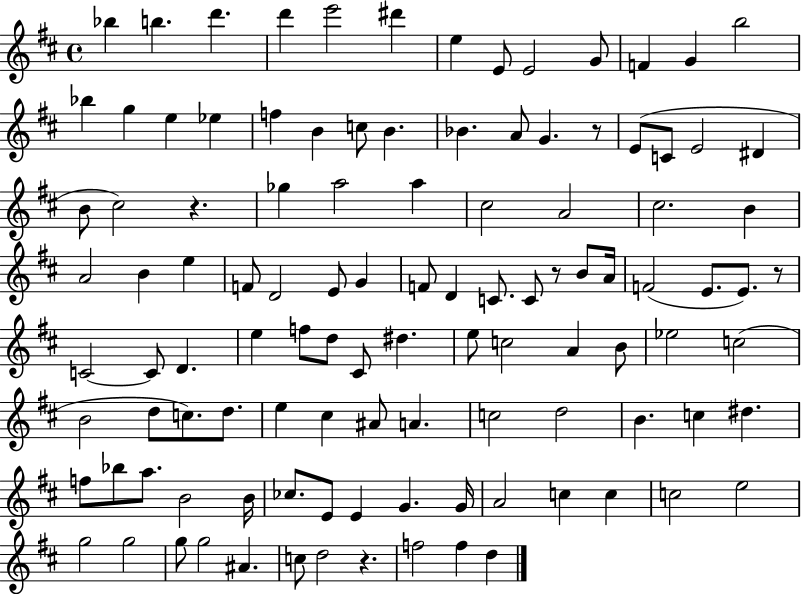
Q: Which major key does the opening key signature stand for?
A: D major